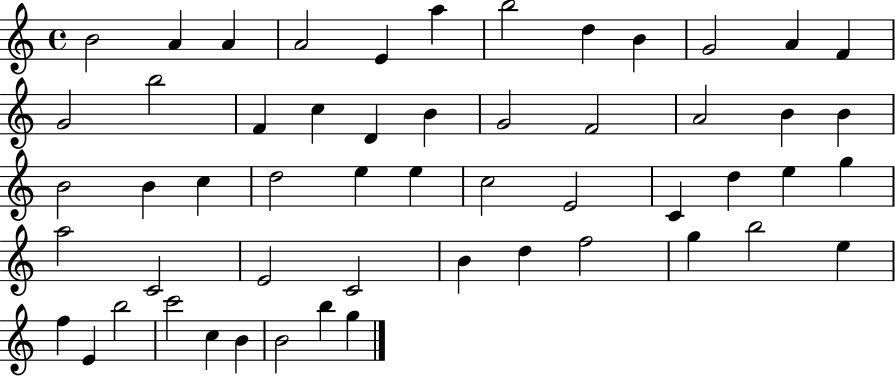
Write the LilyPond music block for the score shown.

{
  \clef treble
  \time 4/4
  \defaultTimeSignature
  \key c \major
  b'2 a'4 a'4 | a'2 e'4 a''4 | b''2 d''4 b'4 | g'2 a'4 f'4 | \break g'2 b''2 | f'4 c''4 d'4 b'4 | g'2 f'2 | a'2 b'4 b'4 | \break b'2 b'4 c''4 | d''2 e''4 e''4 | c''2 e'2 | c'4 d''4 e''4 g''4 | \break a''2 c'2 | e'2 c'2 | b'4 d''4 f''2 | g''4 b''2 e''4 | \break f''4 e'4 b''2 | c'''2 c''4 b'4 | b'2 b''4 g''4 | \bar "|."
}